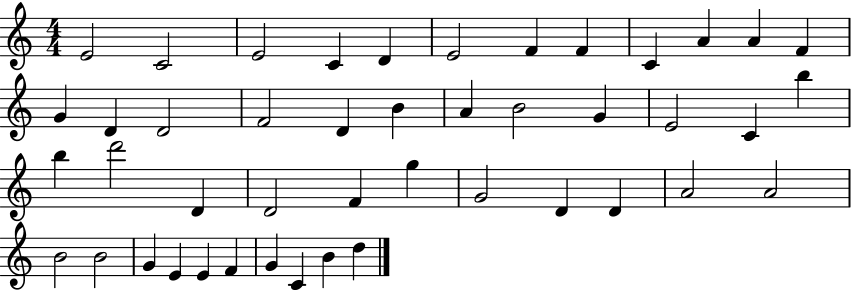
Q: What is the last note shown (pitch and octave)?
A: D5